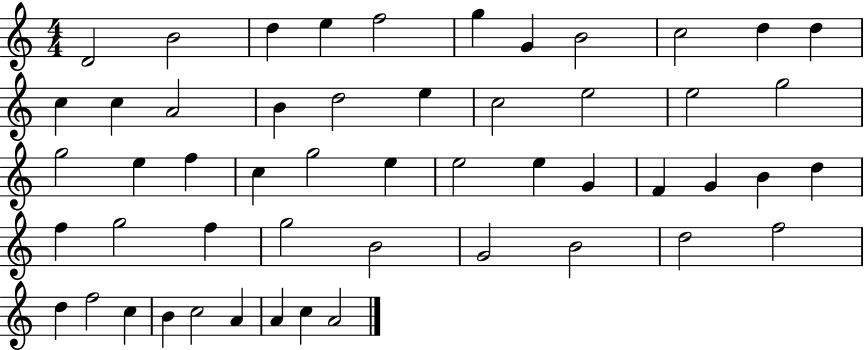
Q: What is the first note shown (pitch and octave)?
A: D4